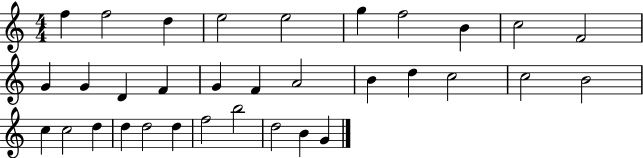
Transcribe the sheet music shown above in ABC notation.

X:1
T:
M:4/4
L:1/8
K:C
f2 f4 d2 | e4 e4 | g2 f4 B2 | c4 F4 |
G2 G2 D2 F2 | G2 F2 A4 | B2 d2 c4 | c4 B4 |
c2 c4 d2 | d2 d4 d2 | f4 b4 | d4 B2 G2 |]